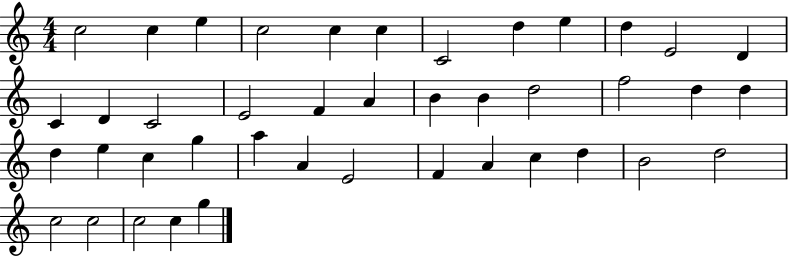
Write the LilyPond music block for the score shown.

{
  \clef treble
  \numericTimeSignature
  \time 4/4
  \key c \major
  c''2 c''4 e''4 | c''2 c''4 c''4 | c'2 d''4 e''4 | d''4 e'2 d'4 | \break c'4 d'4 c'2 | e'2 f'4 a'4 | b'4 b'4 d''2 | f''2 d''4 d''4 | \break d''4 e''4 c''4 g''4 | a''4 a'4 e'2 | f'4 a'4 c''4 d''4 | b'2 d''2 | \break c''2 c''2 | c''2 c''4 g''4 | \bar "|."
}